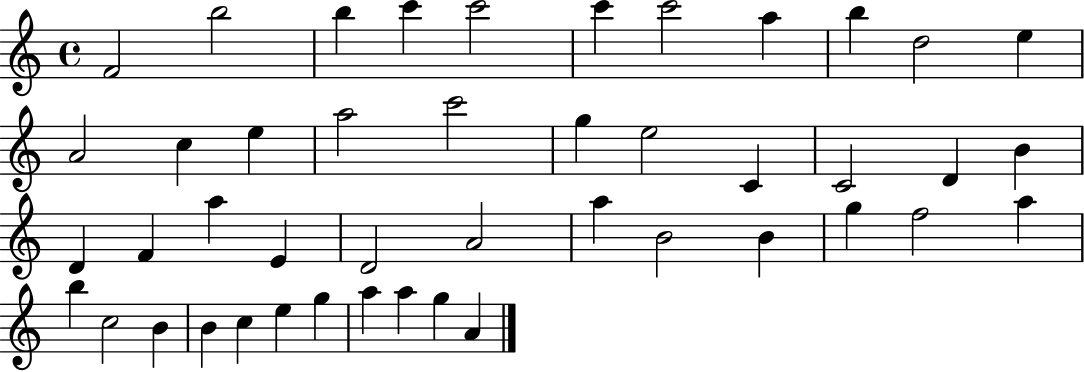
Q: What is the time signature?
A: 4/4